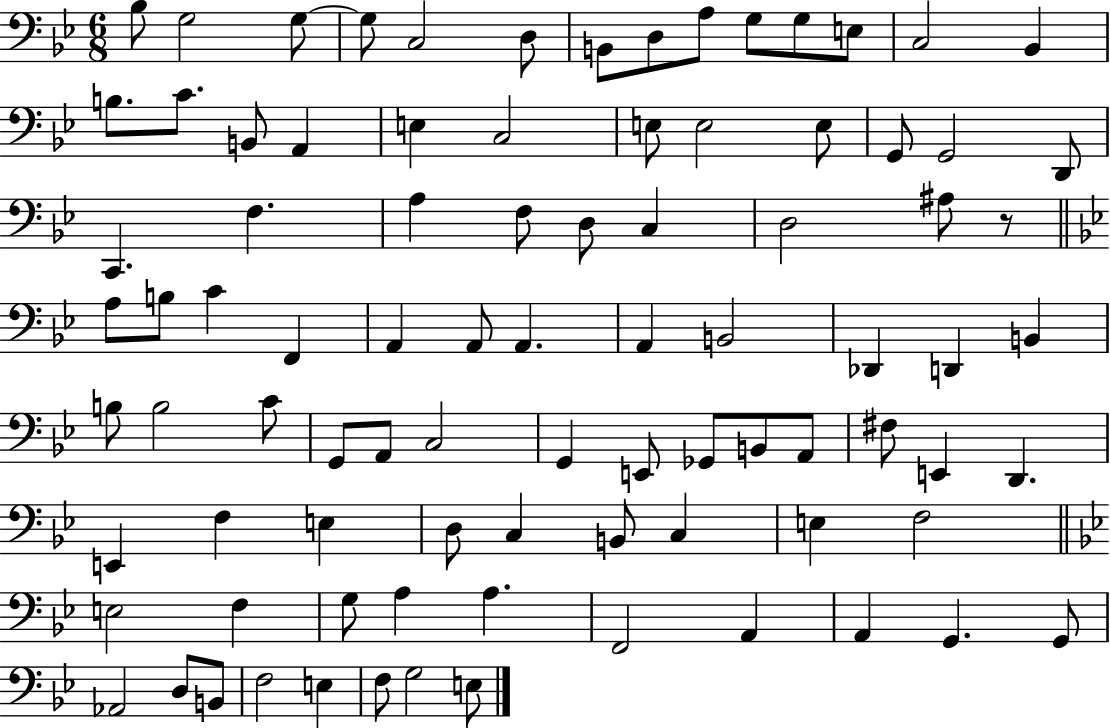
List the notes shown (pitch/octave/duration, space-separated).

Bb3/e G3/h G3/e G3/e C3/h D3/e B2/e D3/e A3/e G3/e G3/e E3/e C3/h Bb2/q B3/e. C4/e. B2/e A2/q E3/q C3/h E3/e E3/h E3/e G2/e G2/h D2/e C2/q. F3/q. A3/q F3/e D3/e C3/q D3/h A#3/e R/e A3/e B3/e C4/q F2/q A2/q A2/e A2/q. A2/q B2/h Db2/q D2/q B2/q B3/e B3/h C4/e G2/e A2/e C3/h G2/q E2/e Gb2/e B2/e A2/e F#3/e E2/q D2/q. E2/q F3/q E3/q D3/e C3/q B2/e C3/q E3/q F3/h E3/h F3/q G3/e A3/q A3/q. F2/h A2/q A2/q G2/q. G2/e Ab2/h D3/e B2/e F3/h E3/q F3/e G3/h E3/e